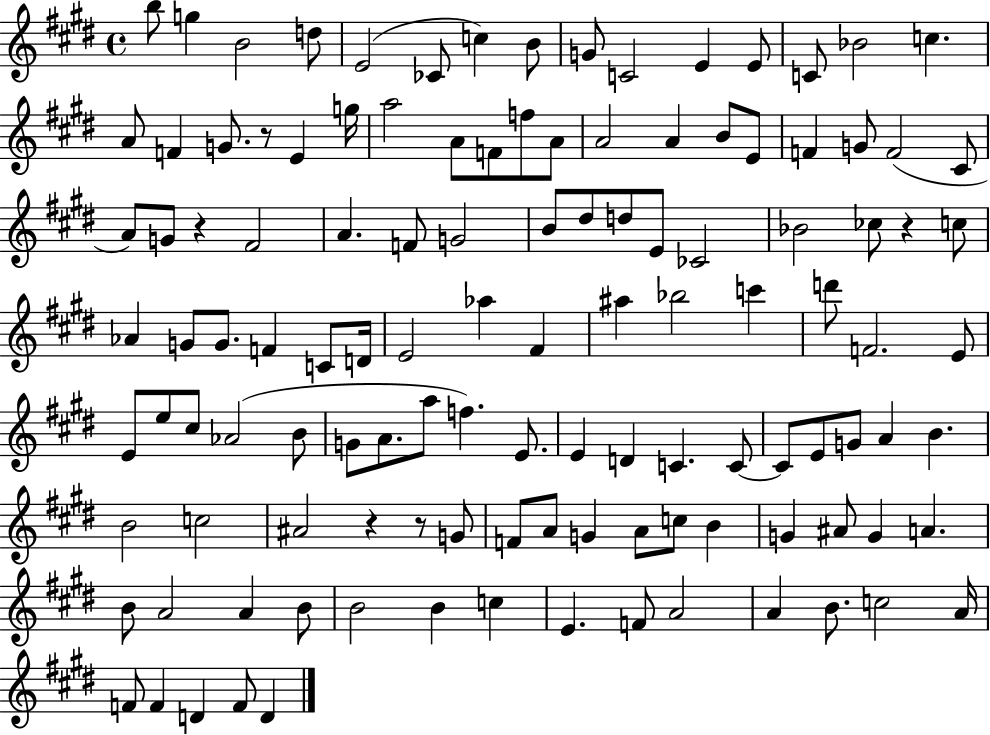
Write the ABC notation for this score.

X:1
T:
M:C
L:1/8
K:E
b =g2 B4 =d | (E4 _C =c2) B | =G =C4 E2 E | =C _B4 =c3 |
A =F2 =G3/2 z E2 =g/2 | a4 A =F =f A | A4 A2 B E | =F2 =G (=F4 C |
A) =G z2 F4 | A3 =F =G4 | B d =d E _C4 | _B4 _c z2 =c |
_A2 =G =G3/2 =F2 =C =D/2 | E4 _a2 F2 | ^a2 _b4 =c'2 | =d' =F6 E |
E e c (_A4 B | =G A3/2 a =f3) E3/2 | E2 =D2 =C3 =C- | =C E =G A2 B3 |
B4 =c4 | ^A4 z2 z =G | =F A =G2 A =c B2 | =G2 ^A =G2 =A3 |
B A4 A2 B | B4 B2 =c2 | E3 =F A4 | A2 B3/2 =c4 A/2 |
=F =F2 =D2 =F =D2 |]